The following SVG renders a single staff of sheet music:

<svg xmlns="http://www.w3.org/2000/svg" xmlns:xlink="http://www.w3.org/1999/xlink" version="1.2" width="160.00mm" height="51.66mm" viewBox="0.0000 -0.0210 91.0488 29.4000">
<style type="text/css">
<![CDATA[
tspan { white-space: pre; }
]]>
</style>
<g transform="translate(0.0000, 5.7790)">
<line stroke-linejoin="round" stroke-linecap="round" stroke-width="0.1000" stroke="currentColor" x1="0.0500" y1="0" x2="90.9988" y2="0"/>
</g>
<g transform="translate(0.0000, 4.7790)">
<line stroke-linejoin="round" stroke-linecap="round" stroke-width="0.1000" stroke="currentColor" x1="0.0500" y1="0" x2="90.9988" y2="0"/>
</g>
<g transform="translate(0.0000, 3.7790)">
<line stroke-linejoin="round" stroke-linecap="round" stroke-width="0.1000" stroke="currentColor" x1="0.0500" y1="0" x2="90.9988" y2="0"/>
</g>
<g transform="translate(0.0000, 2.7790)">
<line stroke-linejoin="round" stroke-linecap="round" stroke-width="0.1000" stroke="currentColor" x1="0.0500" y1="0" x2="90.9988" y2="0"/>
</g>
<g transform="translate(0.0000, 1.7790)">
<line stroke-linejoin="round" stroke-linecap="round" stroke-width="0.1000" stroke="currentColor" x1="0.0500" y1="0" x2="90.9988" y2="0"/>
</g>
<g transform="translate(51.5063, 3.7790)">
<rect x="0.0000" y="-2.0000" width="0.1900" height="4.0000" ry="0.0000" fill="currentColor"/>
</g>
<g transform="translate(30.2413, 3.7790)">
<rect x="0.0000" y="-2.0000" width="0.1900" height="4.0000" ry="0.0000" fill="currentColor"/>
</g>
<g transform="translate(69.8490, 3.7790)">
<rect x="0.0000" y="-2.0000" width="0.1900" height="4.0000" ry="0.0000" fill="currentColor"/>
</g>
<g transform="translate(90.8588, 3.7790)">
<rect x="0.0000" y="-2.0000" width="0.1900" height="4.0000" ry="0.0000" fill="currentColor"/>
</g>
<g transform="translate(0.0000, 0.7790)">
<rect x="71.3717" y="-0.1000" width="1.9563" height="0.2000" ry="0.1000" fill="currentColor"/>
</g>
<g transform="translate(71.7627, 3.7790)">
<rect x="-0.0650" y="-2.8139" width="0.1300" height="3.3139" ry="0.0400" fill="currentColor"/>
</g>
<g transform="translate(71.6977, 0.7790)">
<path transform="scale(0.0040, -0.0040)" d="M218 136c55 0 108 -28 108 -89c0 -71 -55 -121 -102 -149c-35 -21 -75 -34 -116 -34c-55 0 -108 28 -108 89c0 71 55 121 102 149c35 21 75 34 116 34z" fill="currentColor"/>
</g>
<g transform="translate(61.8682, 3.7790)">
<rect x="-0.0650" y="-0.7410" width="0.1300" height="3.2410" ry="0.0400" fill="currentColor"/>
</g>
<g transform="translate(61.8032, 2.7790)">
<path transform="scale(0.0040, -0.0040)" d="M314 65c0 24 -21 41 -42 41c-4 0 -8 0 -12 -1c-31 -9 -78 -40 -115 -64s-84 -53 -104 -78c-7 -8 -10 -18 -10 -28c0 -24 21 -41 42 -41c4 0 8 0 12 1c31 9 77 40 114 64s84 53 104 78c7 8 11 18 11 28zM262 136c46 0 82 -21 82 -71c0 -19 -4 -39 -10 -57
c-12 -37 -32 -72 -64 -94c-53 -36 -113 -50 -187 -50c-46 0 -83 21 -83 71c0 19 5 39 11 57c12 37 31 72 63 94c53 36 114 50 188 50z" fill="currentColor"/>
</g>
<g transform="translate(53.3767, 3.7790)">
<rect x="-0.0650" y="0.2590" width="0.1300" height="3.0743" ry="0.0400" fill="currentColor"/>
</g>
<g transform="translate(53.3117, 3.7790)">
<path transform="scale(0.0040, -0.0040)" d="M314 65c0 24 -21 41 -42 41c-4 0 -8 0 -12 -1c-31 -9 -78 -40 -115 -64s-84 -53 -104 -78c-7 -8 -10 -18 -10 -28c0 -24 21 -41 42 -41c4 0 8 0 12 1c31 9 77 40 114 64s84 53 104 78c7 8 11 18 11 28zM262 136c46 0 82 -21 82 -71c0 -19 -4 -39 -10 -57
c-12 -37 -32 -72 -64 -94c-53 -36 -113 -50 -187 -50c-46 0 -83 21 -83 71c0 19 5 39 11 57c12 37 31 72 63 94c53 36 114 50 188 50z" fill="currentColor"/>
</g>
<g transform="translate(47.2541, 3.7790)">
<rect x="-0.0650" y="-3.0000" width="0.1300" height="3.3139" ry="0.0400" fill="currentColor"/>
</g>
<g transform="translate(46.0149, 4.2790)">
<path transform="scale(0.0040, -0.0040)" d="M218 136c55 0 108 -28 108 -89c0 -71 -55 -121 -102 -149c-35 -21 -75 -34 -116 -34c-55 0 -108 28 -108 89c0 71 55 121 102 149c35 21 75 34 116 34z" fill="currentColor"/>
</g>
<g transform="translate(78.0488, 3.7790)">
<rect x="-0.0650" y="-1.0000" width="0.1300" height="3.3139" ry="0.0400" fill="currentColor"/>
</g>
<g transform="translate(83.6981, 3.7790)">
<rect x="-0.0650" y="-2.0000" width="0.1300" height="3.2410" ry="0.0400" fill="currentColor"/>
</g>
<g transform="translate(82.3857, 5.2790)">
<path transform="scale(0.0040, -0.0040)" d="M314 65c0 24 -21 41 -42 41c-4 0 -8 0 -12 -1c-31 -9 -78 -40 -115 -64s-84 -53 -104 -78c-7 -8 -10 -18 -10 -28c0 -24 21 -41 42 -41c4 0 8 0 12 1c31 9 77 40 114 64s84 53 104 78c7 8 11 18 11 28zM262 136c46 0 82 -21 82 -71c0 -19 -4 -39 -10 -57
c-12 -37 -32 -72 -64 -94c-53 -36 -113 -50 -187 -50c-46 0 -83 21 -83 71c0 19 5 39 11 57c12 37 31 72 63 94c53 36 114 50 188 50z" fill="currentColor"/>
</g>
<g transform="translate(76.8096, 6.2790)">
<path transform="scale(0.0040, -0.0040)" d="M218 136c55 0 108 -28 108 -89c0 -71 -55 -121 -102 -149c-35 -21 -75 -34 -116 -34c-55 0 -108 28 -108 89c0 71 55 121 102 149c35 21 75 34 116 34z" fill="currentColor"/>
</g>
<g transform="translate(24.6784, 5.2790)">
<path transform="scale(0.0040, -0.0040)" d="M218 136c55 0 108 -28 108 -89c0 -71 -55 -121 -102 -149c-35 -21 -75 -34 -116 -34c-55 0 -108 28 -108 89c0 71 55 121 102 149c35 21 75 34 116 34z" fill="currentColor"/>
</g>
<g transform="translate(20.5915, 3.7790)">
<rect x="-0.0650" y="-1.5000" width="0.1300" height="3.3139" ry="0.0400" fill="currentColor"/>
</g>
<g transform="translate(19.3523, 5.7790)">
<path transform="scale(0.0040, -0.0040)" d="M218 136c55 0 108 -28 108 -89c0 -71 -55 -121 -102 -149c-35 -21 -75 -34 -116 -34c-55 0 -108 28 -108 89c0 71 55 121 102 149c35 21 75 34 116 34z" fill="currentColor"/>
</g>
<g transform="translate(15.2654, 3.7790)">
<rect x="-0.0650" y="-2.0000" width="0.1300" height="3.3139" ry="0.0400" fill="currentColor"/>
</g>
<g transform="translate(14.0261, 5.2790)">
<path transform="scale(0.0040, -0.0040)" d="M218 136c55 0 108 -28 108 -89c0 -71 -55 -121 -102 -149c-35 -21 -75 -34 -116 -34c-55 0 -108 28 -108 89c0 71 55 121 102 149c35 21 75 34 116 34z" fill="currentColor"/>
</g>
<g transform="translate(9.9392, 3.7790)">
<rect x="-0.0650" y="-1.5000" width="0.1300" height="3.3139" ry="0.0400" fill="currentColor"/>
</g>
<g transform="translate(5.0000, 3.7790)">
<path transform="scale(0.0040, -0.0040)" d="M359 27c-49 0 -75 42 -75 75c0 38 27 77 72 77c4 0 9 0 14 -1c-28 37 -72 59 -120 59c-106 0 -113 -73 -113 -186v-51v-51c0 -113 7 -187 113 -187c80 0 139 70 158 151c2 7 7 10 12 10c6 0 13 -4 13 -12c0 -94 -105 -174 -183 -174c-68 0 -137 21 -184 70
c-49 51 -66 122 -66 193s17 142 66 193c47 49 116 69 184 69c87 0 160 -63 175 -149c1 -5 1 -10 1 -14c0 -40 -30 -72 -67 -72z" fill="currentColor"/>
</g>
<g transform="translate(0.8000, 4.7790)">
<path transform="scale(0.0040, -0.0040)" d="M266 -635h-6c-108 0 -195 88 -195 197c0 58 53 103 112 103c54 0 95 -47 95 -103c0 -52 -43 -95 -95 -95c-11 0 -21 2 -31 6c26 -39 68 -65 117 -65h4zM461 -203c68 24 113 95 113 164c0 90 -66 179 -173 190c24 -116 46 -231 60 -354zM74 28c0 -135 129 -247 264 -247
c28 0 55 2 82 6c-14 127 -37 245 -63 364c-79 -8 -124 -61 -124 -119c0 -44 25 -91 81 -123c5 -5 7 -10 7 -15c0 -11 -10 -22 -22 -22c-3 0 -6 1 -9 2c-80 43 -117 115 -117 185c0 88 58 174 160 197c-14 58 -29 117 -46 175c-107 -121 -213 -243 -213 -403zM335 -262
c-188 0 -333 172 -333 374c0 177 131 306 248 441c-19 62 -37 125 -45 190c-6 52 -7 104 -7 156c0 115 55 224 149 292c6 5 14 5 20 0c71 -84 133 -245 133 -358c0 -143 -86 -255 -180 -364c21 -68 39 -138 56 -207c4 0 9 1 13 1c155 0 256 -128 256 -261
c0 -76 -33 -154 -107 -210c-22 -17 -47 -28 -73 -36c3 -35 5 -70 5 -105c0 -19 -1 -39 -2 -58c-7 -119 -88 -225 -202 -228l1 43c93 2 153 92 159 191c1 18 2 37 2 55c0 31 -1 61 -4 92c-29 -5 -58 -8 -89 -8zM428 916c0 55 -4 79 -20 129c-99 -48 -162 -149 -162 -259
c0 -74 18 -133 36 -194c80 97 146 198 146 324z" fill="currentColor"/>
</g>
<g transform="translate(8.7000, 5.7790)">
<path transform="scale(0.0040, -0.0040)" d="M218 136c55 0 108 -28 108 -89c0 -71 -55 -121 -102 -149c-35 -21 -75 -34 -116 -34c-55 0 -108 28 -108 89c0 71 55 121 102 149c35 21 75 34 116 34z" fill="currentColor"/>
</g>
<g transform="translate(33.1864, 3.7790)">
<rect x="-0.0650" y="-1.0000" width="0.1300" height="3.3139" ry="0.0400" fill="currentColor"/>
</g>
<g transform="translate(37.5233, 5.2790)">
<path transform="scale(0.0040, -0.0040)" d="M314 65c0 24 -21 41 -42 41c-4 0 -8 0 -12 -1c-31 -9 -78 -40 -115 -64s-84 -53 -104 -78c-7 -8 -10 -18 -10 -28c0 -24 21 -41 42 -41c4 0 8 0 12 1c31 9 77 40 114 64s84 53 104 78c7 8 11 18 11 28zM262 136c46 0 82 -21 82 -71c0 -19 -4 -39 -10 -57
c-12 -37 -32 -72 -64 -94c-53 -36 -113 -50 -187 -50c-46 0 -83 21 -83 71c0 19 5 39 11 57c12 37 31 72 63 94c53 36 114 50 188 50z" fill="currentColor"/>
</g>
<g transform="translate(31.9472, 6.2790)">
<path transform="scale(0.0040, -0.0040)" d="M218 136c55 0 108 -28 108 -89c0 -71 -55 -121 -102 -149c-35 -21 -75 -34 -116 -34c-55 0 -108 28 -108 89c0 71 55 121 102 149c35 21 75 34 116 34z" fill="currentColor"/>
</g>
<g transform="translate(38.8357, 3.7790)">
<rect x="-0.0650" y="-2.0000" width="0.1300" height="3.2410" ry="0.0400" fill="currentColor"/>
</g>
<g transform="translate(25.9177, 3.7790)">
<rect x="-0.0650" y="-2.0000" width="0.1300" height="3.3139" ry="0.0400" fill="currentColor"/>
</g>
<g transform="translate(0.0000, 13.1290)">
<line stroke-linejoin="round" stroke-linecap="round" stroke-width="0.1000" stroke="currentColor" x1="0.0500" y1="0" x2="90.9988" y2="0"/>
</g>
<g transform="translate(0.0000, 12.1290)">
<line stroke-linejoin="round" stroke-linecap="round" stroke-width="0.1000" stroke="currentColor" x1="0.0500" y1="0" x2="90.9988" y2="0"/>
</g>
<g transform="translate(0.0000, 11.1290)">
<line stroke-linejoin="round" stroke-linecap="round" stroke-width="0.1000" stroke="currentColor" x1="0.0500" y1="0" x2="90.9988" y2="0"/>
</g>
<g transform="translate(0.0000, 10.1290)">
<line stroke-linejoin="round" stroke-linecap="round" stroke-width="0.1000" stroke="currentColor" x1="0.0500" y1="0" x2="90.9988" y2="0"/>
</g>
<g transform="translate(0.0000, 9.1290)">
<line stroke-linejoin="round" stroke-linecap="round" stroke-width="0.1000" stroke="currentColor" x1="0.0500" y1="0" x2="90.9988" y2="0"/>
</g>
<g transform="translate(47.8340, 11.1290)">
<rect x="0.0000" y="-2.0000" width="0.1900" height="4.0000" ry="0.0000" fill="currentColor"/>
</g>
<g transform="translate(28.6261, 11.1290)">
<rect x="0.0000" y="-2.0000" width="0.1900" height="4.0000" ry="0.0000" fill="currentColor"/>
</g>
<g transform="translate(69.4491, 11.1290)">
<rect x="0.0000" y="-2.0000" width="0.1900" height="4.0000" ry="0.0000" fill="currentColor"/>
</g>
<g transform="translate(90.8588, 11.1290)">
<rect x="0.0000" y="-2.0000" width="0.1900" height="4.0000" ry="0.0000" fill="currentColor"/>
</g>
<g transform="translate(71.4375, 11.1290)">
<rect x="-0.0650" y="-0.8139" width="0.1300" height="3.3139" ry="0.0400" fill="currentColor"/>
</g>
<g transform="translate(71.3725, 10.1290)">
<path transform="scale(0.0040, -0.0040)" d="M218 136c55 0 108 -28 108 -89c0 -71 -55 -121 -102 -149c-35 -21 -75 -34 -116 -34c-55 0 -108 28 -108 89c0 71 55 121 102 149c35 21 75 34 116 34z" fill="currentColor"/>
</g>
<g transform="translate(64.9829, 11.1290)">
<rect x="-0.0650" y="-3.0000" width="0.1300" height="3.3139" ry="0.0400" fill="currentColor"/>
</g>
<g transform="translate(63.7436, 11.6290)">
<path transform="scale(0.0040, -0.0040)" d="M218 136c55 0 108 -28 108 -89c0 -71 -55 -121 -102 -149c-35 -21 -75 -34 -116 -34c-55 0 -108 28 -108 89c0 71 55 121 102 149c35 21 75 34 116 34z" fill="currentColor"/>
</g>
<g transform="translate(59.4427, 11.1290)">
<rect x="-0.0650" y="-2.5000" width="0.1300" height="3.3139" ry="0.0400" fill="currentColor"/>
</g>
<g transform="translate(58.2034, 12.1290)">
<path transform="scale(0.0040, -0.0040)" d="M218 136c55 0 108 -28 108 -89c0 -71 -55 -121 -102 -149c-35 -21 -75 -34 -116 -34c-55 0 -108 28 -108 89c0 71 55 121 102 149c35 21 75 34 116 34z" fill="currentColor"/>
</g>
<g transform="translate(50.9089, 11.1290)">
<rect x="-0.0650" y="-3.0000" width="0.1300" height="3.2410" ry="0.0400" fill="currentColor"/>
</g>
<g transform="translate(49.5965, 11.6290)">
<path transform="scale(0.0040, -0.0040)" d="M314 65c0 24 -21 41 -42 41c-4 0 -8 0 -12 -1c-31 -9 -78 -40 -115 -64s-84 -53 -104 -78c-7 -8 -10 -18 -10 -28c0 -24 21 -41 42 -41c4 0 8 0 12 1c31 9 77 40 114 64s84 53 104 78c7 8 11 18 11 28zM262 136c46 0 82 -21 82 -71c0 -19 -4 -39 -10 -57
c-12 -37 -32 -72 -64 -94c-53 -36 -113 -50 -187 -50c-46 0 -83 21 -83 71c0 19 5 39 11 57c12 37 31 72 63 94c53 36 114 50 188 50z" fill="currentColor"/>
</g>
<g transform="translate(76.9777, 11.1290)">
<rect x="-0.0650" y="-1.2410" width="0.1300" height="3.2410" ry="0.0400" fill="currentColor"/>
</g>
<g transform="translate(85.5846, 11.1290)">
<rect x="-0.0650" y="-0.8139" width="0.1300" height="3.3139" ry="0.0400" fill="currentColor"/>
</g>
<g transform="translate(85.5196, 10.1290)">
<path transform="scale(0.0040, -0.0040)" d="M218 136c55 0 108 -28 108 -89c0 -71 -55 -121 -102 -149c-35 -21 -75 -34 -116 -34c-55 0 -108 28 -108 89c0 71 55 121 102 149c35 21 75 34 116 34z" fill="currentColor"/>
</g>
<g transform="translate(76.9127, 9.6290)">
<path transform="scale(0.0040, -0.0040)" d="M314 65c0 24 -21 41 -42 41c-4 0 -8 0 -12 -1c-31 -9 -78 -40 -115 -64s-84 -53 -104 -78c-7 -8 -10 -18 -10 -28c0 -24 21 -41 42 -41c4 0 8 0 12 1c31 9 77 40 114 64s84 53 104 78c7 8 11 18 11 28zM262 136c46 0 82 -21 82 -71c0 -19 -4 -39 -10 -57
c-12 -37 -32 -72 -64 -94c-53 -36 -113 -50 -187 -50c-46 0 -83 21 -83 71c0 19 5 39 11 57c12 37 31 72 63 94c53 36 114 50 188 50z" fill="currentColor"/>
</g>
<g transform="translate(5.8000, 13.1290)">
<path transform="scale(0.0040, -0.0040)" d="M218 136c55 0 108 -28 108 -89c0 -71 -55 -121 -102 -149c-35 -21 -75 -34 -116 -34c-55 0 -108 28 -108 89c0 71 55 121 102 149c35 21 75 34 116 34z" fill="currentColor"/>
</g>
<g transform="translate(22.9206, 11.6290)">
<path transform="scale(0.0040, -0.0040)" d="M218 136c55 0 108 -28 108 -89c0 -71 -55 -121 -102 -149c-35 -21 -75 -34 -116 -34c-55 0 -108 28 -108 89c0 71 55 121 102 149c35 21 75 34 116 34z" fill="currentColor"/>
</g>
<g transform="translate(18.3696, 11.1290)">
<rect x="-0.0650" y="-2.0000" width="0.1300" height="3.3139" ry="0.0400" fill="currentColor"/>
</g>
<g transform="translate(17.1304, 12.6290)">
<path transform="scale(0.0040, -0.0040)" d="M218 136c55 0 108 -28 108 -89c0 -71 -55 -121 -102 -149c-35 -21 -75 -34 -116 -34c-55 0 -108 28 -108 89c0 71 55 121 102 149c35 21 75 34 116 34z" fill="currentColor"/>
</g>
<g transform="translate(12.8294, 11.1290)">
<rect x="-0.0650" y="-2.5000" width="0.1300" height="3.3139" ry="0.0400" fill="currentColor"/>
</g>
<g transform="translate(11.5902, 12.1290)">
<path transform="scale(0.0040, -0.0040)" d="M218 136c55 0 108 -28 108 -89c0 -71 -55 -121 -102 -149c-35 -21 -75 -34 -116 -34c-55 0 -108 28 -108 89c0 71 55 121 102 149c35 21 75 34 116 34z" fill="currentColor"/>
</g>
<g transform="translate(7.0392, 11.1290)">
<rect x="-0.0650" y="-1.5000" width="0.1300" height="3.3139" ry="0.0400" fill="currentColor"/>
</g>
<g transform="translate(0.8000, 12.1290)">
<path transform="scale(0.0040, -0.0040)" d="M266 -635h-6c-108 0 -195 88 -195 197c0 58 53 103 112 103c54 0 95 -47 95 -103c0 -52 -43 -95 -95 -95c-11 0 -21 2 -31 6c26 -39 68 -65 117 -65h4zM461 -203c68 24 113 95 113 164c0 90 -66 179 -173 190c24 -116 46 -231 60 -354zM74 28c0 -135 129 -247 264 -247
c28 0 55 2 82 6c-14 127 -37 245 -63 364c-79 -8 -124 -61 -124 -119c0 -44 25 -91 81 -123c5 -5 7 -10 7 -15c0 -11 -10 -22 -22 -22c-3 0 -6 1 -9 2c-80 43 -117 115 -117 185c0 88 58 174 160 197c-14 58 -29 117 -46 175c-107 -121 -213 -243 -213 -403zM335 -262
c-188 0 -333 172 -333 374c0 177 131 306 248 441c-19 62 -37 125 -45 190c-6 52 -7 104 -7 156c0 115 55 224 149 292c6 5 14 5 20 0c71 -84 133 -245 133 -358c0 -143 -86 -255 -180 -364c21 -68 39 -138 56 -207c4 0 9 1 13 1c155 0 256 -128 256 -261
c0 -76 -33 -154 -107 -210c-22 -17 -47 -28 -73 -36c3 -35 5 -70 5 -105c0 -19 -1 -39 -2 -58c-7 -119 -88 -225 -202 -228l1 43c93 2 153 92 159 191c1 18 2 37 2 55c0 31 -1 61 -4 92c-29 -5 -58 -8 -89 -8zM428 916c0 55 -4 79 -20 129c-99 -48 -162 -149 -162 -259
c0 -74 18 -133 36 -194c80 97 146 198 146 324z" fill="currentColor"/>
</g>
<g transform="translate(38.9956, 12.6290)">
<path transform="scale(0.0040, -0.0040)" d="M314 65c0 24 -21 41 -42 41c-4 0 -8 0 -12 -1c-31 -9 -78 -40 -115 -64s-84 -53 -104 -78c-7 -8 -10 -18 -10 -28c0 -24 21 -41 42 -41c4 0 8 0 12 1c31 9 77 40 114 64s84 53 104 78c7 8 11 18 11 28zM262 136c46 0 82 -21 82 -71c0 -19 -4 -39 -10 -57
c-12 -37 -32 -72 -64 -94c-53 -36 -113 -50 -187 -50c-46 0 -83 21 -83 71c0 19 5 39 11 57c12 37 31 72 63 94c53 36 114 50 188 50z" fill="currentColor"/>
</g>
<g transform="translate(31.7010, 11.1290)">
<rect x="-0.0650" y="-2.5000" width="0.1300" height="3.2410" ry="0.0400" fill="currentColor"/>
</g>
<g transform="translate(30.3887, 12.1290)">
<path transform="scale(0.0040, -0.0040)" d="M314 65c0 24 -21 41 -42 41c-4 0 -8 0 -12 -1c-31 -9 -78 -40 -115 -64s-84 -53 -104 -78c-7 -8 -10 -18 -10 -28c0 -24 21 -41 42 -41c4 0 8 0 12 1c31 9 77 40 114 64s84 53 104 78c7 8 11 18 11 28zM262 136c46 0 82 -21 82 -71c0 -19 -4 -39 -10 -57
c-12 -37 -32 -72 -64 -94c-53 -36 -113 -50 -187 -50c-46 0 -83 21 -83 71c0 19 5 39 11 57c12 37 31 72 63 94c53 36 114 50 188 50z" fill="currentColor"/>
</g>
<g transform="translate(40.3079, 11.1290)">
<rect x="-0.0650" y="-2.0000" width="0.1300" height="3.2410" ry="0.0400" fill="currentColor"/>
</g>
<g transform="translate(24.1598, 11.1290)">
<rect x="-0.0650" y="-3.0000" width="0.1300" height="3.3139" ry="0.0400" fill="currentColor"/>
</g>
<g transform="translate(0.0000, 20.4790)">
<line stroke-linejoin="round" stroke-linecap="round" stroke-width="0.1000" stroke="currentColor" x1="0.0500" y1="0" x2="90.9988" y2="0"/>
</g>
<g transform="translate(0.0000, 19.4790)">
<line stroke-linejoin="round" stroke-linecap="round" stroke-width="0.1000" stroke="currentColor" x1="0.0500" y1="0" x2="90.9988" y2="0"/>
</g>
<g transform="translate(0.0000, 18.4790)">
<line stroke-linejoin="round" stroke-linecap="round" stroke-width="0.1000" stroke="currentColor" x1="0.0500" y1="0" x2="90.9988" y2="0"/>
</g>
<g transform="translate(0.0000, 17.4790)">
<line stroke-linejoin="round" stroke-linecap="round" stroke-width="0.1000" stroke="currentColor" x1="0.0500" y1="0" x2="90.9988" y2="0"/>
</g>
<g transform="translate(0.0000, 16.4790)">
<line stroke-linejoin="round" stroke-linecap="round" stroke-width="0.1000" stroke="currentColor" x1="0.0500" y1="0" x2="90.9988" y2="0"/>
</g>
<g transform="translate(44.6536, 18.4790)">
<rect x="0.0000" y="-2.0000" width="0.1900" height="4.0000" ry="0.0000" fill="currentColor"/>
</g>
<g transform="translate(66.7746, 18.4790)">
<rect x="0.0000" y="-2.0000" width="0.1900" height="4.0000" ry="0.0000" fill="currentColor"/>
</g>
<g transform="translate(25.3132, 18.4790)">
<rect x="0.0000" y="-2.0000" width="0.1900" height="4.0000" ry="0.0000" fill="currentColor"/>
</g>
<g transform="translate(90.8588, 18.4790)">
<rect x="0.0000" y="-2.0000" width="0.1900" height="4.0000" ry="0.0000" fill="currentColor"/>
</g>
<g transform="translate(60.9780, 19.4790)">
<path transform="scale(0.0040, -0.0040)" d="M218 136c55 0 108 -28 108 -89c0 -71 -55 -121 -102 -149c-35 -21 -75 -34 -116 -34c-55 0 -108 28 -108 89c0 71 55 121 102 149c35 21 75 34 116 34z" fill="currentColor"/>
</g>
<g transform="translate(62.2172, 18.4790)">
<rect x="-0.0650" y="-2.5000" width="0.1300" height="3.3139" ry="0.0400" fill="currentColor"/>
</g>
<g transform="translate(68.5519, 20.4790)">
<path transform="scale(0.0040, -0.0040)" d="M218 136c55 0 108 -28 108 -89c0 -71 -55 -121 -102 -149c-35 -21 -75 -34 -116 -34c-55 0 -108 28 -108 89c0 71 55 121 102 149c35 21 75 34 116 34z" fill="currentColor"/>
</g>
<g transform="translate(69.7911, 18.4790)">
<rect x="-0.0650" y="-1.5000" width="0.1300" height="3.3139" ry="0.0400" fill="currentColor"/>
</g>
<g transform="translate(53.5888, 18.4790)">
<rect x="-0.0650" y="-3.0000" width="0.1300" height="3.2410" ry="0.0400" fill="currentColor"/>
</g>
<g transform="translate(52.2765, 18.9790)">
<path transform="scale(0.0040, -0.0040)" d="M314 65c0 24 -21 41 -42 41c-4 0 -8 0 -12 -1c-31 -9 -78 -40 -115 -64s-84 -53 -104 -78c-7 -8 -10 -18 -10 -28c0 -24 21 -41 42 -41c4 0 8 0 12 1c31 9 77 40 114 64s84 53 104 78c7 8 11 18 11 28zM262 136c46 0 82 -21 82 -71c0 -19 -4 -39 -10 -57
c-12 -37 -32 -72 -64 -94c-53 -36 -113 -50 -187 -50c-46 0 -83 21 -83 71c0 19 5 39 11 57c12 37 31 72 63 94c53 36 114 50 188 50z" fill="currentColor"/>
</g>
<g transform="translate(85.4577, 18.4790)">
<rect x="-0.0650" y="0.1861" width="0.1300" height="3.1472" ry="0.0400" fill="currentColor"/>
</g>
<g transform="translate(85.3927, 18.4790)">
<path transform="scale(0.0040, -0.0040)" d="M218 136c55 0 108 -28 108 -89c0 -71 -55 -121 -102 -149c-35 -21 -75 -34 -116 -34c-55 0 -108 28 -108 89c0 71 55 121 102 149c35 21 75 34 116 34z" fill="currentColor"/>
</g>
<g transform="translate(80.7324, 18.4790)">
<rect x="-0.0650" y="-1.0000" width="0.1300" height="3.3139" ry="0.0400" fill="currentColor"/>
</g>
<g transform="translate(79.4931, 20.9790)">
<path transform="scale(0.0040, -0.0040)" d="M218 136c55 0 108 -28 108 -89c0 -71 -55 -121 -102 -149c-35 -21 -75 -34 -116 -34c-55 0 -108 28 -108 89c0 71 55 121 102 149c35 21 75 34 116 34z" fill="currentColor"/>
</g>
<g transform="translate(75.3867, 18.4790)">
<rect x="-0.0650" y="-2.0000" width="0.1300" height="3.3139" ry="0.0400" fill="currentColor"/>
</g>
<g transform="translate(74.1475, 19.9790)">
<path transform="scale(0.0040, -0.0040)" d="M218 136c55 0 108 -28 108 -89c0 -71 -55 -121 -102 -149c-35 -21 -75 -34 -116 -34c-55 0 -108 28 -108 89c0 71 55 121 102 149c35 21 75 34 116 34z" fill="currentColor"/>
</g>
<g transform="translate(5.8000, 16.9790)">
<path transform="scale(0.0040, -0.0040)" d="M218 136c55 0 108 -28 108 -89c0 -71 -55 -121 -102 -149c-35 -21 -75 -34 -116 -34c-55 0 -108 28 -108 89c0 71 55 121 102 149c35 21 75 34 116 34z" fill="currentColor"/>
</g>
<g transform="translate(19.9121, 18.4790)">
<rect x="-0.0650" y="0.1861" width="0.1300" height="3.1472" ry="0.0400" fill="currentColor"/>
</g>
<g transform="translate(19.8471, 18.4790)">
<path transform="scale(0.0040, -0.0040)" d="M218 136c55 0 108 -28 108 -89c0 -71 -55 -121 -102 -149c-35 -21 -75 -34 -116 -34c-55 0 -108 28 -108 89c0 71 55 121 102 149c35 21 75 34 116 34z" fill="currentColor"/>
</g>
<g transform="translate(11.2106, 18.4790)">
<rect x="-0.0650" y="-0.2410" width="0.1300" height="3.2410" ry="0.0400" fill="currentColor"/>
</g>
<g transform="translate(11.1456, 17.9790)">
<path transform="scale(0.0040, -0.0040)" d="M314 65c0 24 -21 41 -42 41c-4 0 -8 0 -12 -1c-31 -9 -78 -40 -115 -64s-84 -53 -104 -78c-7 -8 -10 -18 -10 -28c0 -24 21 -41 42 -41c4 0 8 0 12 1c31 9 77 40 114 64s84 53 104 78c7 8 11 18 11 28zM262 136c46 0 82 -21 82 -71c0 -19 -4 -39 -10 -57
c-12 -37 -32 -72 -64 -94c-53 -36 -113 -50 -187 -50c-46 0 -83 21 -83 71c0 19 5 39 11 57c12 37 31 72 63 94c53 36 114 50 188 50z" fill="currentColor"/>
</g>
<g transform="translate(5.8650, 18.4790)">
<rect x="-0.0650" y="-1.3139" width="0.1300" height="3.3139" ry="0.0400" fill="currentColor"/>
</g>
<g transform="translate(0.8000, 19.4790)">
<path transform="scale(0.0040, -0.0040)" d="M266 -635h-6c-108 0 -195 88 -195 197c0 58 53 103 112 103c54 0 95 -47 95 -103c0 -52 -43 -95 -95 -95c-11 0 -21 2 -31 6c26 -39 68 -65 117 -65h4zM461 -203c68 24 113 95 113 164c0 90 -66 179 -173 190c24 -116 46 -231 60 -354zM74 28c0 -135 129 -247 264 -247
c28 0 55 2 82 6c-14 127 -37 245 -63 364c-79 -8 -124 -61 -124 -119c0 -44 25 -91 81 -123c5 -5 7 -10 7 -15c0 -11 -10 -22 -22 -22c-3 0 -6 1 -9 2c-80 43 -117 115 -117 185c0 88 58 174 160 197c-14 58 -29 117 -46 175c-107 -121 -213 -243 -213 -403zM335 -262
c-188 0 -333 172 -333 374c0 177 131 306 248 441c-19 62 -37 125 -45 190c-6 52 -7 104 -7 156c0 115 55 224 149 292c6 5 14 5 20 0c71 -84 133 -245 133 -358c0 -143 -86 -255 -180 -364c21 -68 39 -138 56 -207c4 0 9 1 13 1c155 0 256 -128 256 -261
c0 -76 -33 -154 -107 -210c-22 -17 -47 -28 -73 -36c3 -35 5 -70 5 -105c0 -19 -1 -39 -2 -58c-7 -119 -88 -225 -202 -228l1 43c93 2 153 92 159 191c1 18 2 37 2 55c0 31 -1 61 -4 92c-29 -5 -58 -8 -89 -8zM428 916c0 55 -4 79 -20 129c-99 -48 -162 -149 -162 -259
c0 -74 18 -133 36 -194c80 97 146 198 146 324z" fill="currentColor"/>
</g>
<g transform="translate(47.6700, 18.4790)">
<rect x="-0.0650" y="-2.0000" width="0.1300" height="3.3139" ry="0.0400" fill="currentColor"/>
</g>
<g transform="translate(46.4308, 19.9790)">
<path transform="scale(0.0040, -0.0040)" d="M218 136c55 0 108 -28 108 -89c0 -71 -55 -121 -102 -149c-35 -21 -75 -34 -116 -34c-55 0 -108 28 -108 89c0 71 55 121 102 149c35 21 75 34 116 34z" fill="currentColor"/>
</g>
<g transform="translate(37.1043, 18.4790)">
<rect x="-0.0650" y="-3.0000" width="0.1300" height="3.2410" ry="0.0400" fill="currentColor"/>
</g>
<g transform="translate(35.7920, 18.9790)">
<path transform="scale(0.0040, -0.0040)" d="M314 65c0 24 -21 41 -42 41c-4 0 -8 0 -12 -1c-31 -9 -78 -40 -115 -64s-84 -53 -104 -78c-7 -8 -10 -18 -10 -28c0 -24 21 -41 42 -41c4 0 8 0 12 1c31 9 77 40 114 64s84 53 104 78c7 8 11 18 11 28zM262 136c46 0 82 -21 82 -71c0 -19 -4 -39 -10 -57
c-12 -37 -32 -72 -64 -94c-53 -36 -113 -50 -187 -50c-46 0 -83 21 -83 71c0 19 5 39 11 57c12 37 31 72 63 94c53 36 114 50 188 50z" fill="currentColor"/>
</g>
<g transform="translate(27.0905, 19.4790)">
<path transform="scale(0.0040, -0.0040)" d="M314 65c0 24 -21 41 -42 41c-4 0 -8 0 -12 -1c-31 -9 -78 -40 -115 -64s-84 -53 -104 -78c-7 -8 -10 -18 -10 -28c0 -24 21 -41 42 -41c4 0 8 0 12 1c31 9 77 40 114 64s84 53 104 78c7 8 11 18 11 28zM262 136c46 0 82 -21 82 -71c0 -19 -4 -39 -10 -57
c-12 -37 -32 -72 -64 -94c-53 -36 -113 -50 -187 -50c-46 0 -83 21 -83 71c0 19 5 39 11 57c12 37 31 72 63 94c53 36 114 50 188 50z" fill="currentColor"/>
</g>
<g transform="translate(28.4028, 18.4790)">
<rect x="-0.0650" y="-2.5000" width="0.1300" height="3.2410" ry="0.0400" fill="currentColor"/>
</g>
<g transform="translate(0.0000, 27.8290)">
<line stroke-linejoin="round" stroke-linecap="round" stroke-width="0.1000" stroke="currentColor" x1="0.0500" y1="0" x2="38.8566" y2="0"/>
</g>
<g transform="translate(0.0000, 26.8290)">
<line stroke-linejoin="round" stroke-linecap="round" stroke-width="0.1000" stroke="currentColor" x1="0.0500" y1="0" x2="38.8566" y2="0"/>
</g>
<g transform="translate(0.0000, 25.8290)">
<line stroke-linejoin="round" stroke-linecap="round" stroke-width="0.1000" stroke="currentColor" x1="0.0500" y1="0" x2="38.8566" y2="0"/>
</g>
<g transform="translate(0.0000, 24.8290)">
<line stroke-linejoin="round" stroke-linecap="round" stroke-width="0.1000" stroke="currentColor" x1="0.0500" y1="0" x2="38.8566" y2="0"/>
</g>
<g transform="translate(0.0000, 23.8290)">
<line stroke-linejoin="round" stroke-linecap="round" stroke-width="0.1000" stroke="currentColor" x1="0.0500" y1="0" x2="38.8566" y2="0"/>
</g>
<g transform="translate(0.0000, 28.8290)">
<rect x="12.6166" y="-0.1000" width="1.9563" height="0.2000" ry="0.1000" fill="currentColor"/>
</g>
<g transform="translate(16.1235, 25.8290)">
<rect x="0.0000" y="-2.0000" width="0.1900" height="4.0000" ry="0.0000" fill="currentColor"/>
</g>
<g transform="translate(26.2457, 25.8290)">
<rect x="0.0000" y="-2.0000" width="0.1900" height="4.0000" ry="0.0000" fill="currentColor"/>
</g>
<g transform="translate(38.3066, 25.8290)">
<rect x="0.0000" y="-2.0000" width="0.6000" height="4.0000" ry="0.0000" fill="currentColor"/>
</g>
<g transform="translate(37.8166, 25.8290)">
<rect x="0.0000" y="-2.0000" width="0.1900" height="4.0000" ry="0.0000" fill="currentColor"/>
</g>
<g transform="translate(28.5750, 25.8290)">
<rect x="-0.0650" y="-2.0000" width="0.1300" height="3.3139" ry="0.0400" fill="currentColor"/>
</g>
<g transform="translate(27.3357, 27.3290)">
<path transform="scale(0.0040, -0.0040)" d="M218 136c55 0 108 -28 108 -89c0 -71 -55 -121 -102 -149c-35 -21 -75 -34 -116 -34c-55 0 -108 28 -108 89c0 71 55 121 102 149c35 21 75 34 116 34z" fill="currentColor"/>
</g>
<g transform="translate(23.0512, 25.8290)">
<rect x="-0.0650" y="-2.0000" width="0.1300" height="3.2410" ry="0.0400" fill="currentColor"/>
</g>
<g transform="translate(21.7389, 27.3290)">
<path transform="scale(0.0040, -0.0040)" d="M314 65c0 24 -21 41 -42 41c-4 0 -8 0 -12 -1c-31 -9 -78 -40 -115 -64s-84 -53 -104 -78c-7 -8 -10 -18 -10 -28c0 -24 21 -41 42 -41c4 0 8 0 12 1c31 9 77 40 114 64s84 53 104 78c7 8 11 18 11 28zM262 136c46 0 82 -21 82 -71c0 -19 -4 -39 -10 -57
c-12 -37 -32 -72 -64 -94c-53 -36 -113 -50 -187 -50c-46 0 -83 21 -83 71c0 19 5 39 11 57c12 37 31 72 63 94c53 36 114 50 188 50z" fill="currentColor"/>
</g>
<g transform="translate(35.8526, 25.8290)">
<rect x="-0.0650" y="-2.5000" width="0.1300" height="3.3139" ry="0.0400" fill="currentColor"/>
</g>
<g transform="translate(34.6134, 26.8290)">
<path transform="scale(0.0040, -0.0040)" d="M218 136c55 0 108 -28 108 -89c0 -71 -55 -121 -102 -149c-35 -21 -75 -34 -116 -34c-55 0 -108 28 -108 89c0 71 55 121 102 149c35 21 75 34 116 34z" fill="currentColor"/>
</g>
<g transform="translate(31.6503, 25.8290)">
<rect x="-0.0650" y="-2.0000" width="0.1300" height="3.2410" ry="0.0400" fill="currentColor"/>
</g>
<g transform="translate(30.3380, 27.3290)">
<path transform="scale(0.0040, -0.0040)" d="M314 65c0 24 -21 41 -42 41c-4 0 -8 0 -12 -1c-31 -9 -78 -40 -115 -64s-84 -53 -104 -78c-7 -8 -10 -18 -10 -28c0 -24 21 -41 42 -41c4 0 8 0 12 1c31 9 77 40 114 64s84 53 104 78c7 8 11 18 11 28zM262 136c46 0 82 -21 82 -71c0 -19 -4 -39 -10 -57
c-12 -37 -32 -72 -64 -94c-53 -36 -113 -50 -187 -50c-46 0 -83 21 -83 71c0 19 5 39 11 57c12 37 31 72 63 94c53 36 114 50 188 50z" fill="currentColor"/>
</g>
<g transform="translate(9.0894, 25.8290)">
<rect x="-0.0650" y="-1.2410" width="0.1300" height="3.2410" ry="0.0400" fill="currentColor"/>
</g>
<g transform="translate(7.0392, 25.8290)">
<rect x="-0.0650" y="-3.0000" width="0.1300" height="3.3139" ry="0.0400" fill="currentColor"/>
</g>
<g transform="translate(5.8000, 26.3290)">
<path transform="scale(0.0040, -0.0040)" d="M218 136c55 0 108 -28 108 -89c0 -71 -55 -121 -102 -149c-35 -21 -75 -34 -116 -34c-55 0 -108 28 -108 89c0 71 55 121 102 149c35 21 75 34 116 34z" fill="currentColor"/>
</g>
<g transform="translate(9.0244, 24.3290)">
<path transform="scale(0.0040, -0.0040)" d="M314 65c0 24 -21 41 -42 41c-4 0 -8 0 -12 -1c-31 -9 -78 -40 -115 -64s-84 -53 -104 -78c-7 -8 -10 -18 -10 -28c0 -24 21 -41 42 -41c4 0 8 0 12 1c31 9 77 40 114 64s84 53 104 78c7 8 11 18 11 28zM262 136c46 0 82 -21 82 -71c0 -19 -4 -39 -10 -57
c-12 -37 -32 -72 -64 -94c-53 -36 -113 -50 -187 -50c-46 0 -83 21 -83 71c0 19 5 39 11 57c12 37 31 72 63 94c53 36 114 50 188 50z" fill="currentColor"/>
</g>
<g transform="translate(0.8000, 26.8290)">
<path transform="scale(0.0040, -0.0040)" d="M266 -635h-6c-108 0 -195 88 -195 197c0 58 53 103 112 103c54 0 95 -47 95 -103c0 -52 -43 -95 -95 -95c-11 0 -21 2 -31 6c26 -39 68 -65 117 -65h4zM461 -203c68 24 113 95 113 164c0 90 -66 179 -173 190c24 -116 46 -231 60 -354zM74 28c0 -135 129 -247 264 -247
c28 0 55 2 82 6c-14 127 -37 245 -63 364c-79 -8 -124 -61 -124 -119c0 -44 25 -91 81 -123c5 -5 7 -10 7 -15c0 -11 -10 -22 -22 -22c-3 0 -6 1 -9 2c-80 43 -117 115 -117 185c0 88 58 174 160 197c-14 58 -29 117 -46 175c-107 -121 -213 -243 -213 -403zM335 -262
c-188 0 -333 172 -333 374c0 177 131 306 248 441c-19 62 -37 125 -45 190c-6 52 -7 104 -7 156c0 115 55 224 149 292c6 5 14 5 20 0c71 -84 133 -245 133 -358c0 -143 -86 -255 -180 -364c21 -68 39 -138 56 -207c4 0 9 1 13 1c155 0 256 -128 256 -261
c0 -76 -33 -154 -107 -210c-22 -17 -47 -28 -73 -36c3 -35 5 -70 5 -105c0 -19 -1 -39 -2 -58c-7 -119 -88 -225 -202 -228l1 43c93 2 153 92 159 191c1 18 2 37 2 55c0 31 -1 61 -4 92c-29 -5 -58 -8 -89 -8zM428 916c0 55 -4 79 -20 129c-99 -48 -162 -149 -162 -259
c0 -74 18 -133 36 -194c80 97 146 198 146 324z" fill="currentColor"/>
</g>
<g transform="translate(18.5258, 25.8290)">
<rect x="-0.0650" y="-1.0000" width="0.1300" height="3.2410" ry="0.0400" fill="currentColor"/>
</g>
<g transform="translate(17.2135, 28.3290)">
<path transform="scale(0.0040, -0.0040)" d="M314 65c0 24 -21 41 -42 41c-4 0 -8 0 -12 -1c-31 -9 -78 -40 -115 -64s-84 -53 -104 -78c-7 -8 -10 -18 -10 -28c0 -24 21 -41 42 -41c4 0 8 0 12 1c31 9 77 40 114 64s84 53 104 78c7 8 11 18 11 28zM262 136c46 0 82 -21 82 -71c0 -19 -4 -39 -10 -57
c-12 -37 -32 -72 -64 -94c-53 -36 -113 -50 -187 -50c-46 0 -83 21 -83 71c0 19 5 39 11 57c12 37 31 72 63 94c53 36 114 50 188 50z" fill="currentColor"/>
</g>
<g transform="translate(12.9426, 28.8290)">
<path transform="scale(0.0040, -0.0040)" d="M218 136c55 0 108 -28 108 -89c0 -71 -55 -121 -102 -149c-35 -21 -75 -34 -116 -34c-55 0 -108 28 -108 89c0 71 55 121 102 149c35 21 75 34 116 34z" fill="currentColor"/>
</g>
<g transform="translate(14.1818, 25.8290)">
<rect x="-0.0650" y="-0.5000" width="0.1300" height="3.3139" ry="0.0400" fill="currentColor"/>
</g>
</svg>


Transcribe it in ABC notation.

X:1
T:
M:C
L:1/8
K:C
E2 F2 E2 F2 | D2 F4 A2 | B4 d4 | a2 D2 F4 |
E2 G2 F2 A2 | G4 F4 | A4 G2 A2 | d2 e4 d2 |
e2 c4 B2 | G4 A4 | F2 A4 G2 | E2 F2 D2 B2 |
A2 e4 C2 | D4 F4 | F2 F4 G2 |]